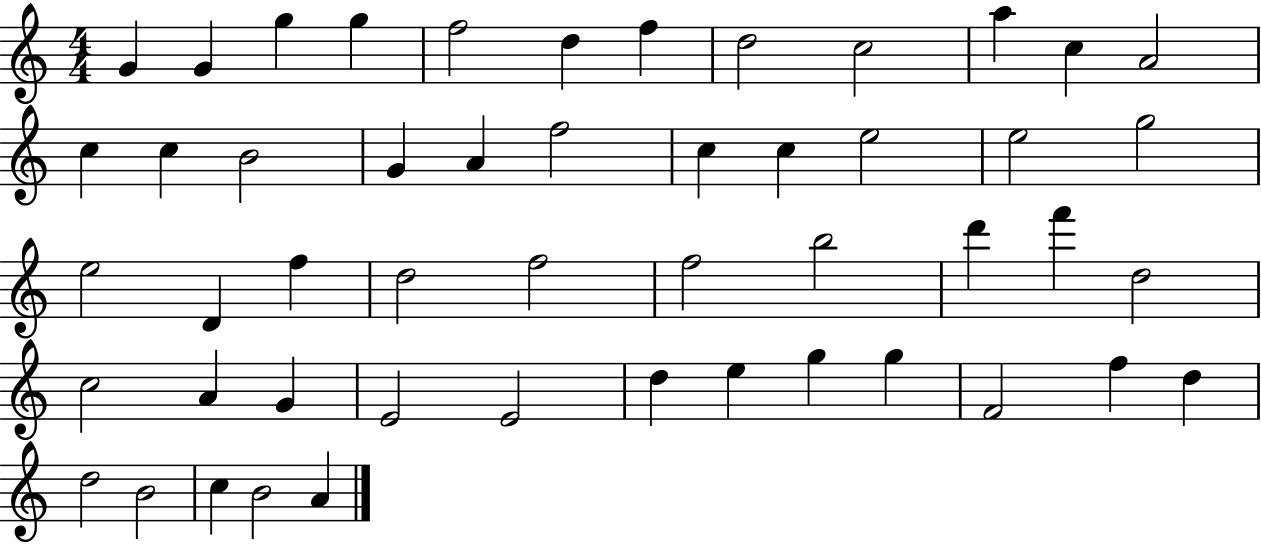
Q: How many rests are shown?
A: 0